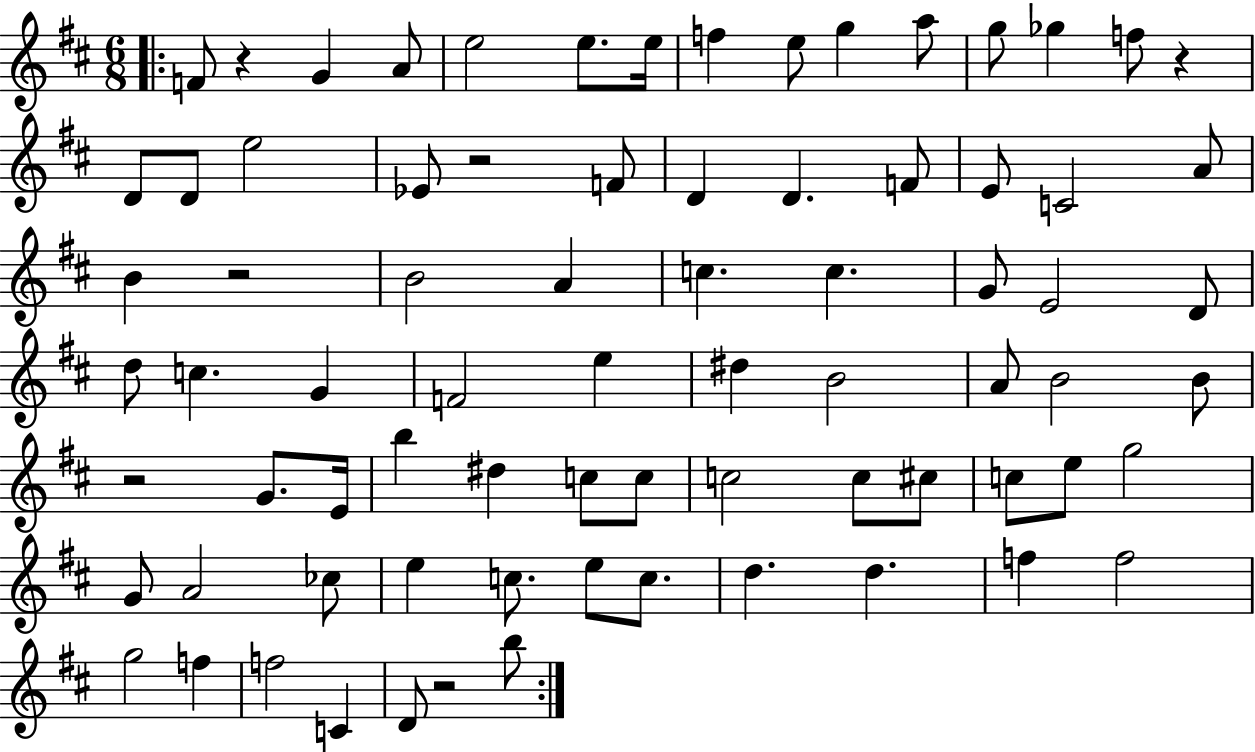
F4/e R/q G4/q A4/e E5/h E5/e. E5/s F5/q E5/e G5/q A5/e G5/e Gb5/q F5/e R/q D4/e D4/e E5/h Eb4/e R/h F4/e D4/q D4/q. F4/e E4/e C4/h A4/e B4/q R/h B4/h A4/q C5/q. C5/q. G4/e E4/h D4/e D5/e C5/q. G4/q F4/h E5/q D#5/q B4/h A4/e B4/h B4/e R/h G4/e. E4/s B5/q D#5/q C5/e C5/e C5/h C5/e C#5/e C5/e E5/e G5/h G4/e A4/h Cb5/e E5/q C5/e. E5/e C5/e. D5/q. D5/q. F5/q F5/h G5/h F5/q F5/h C4/q D4/e R/h B5/e